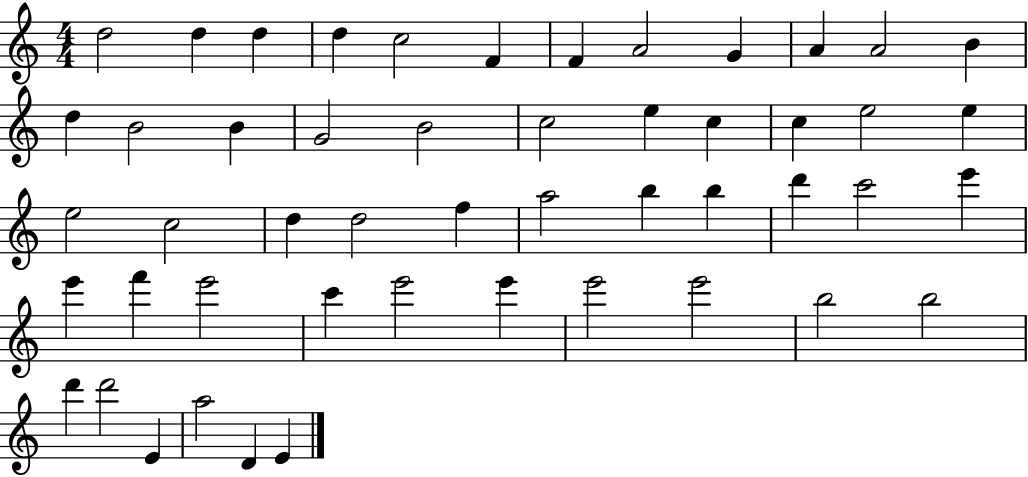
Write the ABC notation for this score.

X:1
T:
M:4/4
L:1/8
K:C
d4 d2 d2 | d2 c4 F2 | F2 A4 G2 | A2 A4 B2 |
d2 B4 B2 | G4 B4 | c4 e2 c2 | c2 e4 e2 |
e4 c4 | d2 d4 f2 | a4 b2 b2 | d'2 c'4 e'2 |
e'2 f'2 e'4 | c'2 e'4 e'2 | e'4 e'4 | b4 b4 |
d'2 d'4 E2 | a4 D2 E2 |]